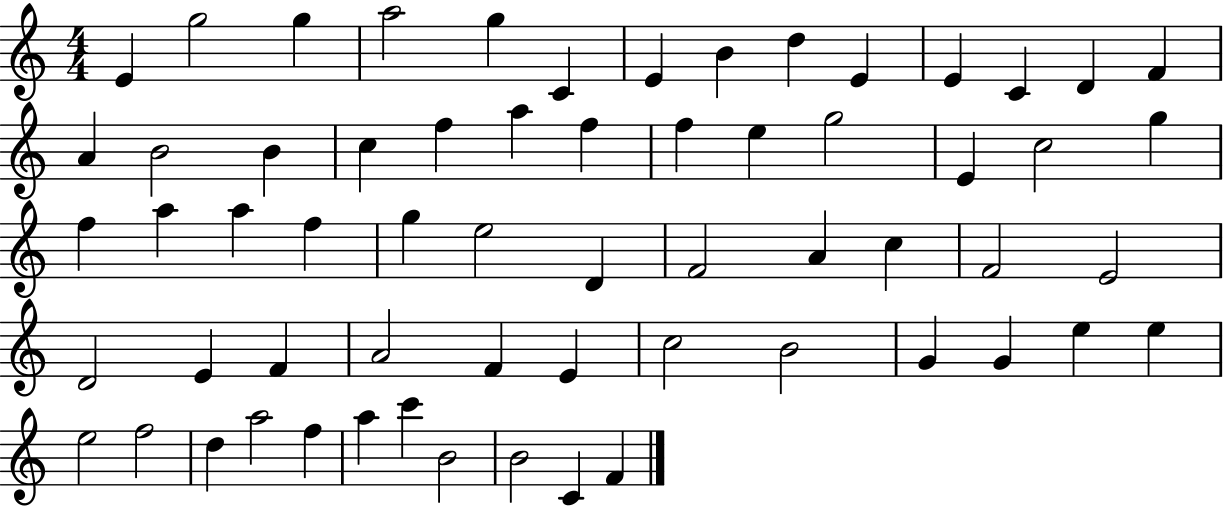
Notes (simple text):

E4/q G5/h G5/q A5/h G5/q C4/q E4/q B4/q D5/q E4/q E4/q C4/q D4/q F4/q A4/q B4/h B4/q C5/q F5/q A5/q F5/q F5/q E5/q G5/h E4/q C5/h G5/q F5/q A5/q A5/q F5/q G5/q E5/h D4/q F4/h A4/q C5/q F4/h E4/h D4/h E4/q F4/q A4/h F4/q E4/q C5/h B4/h G4/q G4/q E5/q E5/q E5/h F5/h D5/q A5/h F5/q A5/q C6/q B4/h B4/h C4/q F4/q